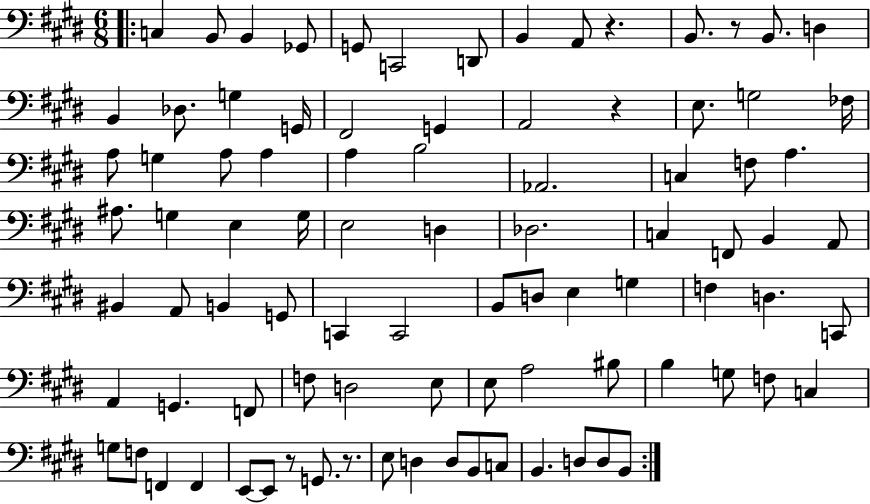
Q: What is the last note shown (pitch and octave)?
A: B2